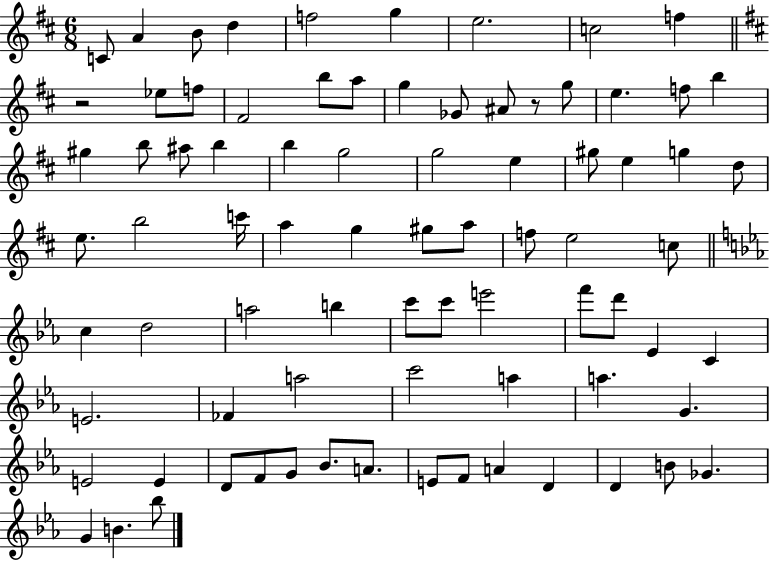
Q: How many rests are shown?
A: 2